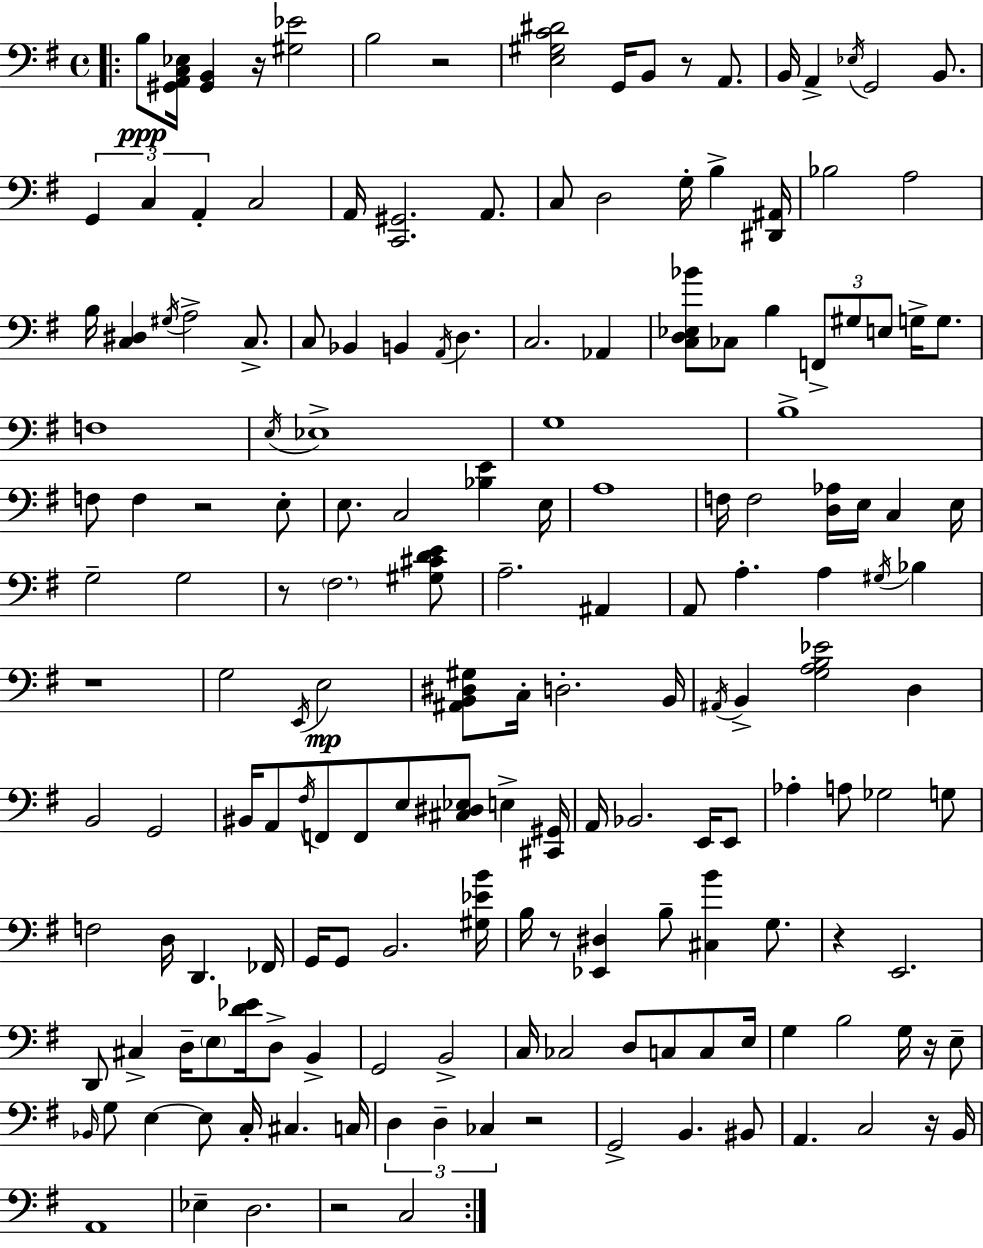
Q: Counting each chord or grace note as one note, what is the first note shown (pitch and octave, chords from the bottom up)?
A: B3